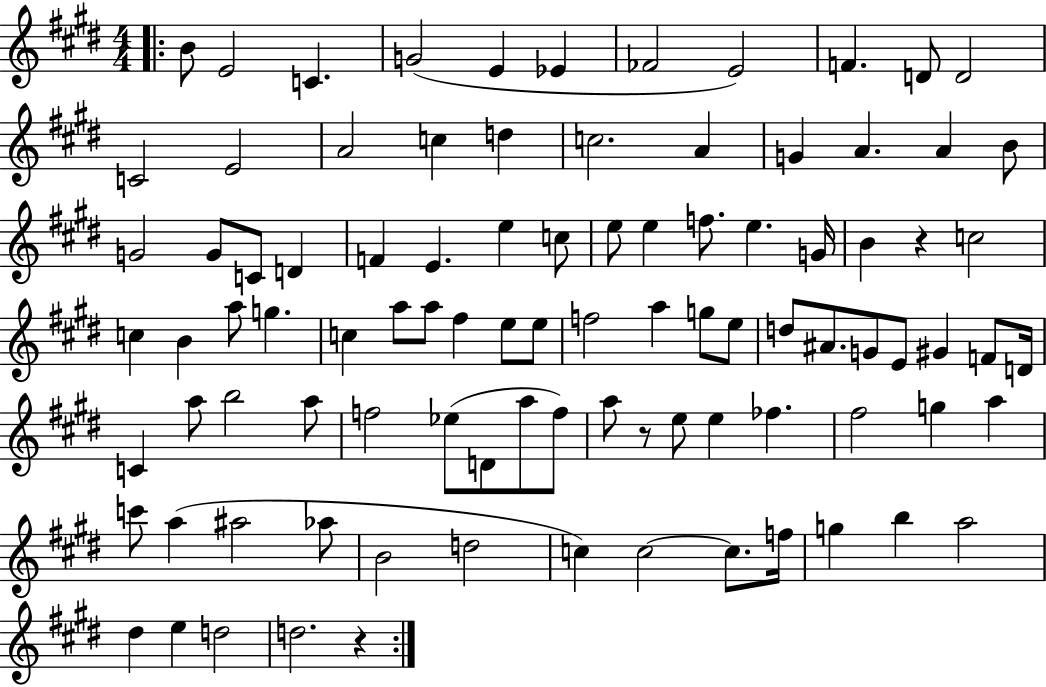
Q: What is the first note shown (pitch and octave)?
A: B4